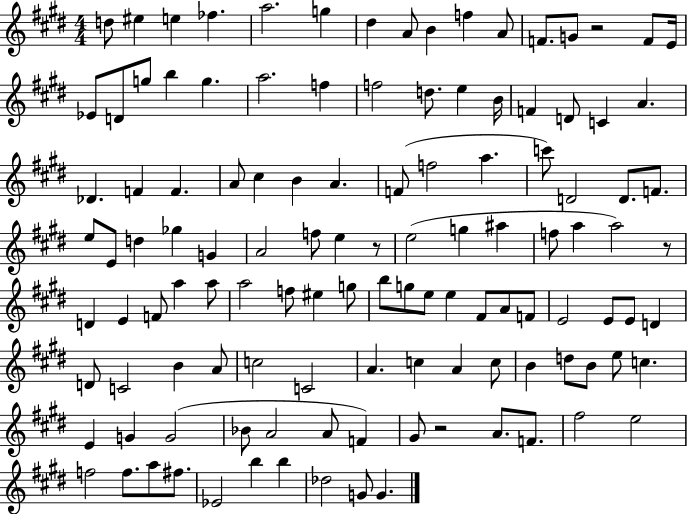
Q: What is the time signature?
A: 4/4